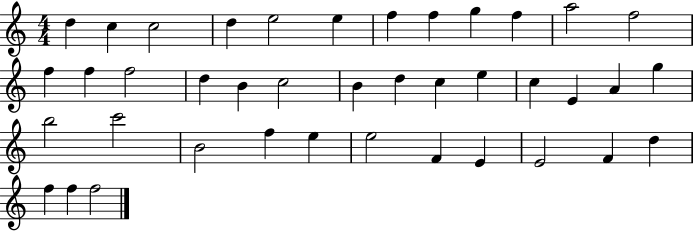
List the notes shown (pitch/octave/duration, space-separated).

D5/q C5/q C5/h D5/q E5/h E5/q F5/q F5/q G5/q F5/q A5/h F5/h F5/q F5/q F5/h D5/q B4/q C5/h B4/q D5/q C5/q E5/q C5/q E4/q A4/q G5/q B5/h C6/h B4/h F5/q E5/q E5/h F4/q E4/q E4/h F4/q D5/q F5/q F5/q F5/h